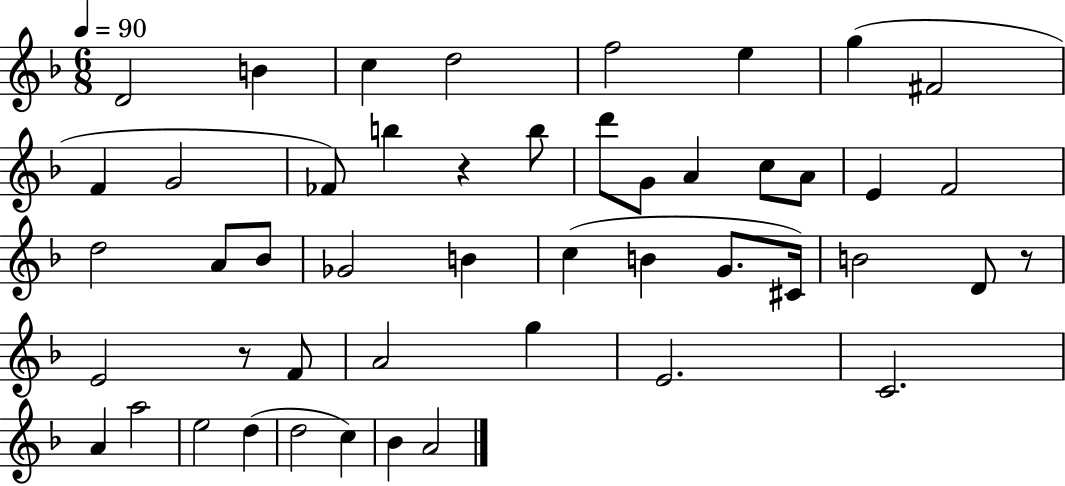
D4/h B4/q C5/q D5/h F5/h E5/q G5/q F#4/h F4/q G4/h Fb4/e B5/q R/q B5/e D6/e G4/e A4/q C5/e A4/e E4/q F4/h D5/h A4/e Bb4/e Gb4/h B4/q C5/q B4/q G4/e. C#4/s B4/h D4/e R/e E4/h R/e F4/e A4/h G5/q E4/h. C4/h. A4/q A5/h E5/h D5/q D5/h C5/q Bb4/q A4/h